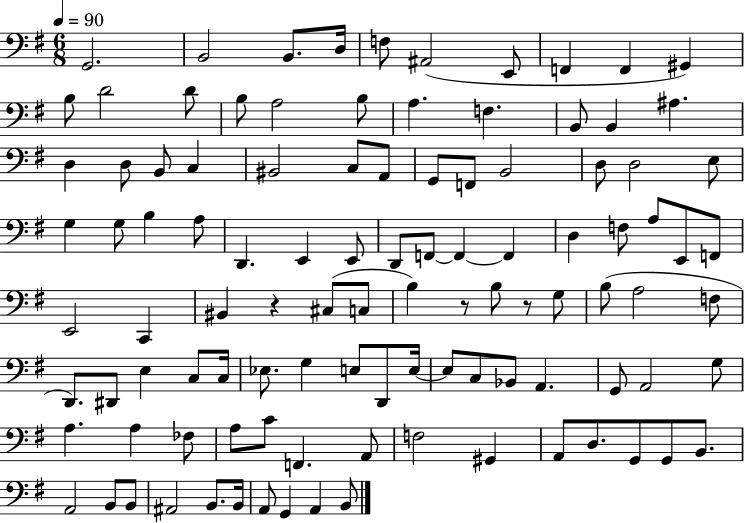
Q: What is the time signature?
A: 6/8